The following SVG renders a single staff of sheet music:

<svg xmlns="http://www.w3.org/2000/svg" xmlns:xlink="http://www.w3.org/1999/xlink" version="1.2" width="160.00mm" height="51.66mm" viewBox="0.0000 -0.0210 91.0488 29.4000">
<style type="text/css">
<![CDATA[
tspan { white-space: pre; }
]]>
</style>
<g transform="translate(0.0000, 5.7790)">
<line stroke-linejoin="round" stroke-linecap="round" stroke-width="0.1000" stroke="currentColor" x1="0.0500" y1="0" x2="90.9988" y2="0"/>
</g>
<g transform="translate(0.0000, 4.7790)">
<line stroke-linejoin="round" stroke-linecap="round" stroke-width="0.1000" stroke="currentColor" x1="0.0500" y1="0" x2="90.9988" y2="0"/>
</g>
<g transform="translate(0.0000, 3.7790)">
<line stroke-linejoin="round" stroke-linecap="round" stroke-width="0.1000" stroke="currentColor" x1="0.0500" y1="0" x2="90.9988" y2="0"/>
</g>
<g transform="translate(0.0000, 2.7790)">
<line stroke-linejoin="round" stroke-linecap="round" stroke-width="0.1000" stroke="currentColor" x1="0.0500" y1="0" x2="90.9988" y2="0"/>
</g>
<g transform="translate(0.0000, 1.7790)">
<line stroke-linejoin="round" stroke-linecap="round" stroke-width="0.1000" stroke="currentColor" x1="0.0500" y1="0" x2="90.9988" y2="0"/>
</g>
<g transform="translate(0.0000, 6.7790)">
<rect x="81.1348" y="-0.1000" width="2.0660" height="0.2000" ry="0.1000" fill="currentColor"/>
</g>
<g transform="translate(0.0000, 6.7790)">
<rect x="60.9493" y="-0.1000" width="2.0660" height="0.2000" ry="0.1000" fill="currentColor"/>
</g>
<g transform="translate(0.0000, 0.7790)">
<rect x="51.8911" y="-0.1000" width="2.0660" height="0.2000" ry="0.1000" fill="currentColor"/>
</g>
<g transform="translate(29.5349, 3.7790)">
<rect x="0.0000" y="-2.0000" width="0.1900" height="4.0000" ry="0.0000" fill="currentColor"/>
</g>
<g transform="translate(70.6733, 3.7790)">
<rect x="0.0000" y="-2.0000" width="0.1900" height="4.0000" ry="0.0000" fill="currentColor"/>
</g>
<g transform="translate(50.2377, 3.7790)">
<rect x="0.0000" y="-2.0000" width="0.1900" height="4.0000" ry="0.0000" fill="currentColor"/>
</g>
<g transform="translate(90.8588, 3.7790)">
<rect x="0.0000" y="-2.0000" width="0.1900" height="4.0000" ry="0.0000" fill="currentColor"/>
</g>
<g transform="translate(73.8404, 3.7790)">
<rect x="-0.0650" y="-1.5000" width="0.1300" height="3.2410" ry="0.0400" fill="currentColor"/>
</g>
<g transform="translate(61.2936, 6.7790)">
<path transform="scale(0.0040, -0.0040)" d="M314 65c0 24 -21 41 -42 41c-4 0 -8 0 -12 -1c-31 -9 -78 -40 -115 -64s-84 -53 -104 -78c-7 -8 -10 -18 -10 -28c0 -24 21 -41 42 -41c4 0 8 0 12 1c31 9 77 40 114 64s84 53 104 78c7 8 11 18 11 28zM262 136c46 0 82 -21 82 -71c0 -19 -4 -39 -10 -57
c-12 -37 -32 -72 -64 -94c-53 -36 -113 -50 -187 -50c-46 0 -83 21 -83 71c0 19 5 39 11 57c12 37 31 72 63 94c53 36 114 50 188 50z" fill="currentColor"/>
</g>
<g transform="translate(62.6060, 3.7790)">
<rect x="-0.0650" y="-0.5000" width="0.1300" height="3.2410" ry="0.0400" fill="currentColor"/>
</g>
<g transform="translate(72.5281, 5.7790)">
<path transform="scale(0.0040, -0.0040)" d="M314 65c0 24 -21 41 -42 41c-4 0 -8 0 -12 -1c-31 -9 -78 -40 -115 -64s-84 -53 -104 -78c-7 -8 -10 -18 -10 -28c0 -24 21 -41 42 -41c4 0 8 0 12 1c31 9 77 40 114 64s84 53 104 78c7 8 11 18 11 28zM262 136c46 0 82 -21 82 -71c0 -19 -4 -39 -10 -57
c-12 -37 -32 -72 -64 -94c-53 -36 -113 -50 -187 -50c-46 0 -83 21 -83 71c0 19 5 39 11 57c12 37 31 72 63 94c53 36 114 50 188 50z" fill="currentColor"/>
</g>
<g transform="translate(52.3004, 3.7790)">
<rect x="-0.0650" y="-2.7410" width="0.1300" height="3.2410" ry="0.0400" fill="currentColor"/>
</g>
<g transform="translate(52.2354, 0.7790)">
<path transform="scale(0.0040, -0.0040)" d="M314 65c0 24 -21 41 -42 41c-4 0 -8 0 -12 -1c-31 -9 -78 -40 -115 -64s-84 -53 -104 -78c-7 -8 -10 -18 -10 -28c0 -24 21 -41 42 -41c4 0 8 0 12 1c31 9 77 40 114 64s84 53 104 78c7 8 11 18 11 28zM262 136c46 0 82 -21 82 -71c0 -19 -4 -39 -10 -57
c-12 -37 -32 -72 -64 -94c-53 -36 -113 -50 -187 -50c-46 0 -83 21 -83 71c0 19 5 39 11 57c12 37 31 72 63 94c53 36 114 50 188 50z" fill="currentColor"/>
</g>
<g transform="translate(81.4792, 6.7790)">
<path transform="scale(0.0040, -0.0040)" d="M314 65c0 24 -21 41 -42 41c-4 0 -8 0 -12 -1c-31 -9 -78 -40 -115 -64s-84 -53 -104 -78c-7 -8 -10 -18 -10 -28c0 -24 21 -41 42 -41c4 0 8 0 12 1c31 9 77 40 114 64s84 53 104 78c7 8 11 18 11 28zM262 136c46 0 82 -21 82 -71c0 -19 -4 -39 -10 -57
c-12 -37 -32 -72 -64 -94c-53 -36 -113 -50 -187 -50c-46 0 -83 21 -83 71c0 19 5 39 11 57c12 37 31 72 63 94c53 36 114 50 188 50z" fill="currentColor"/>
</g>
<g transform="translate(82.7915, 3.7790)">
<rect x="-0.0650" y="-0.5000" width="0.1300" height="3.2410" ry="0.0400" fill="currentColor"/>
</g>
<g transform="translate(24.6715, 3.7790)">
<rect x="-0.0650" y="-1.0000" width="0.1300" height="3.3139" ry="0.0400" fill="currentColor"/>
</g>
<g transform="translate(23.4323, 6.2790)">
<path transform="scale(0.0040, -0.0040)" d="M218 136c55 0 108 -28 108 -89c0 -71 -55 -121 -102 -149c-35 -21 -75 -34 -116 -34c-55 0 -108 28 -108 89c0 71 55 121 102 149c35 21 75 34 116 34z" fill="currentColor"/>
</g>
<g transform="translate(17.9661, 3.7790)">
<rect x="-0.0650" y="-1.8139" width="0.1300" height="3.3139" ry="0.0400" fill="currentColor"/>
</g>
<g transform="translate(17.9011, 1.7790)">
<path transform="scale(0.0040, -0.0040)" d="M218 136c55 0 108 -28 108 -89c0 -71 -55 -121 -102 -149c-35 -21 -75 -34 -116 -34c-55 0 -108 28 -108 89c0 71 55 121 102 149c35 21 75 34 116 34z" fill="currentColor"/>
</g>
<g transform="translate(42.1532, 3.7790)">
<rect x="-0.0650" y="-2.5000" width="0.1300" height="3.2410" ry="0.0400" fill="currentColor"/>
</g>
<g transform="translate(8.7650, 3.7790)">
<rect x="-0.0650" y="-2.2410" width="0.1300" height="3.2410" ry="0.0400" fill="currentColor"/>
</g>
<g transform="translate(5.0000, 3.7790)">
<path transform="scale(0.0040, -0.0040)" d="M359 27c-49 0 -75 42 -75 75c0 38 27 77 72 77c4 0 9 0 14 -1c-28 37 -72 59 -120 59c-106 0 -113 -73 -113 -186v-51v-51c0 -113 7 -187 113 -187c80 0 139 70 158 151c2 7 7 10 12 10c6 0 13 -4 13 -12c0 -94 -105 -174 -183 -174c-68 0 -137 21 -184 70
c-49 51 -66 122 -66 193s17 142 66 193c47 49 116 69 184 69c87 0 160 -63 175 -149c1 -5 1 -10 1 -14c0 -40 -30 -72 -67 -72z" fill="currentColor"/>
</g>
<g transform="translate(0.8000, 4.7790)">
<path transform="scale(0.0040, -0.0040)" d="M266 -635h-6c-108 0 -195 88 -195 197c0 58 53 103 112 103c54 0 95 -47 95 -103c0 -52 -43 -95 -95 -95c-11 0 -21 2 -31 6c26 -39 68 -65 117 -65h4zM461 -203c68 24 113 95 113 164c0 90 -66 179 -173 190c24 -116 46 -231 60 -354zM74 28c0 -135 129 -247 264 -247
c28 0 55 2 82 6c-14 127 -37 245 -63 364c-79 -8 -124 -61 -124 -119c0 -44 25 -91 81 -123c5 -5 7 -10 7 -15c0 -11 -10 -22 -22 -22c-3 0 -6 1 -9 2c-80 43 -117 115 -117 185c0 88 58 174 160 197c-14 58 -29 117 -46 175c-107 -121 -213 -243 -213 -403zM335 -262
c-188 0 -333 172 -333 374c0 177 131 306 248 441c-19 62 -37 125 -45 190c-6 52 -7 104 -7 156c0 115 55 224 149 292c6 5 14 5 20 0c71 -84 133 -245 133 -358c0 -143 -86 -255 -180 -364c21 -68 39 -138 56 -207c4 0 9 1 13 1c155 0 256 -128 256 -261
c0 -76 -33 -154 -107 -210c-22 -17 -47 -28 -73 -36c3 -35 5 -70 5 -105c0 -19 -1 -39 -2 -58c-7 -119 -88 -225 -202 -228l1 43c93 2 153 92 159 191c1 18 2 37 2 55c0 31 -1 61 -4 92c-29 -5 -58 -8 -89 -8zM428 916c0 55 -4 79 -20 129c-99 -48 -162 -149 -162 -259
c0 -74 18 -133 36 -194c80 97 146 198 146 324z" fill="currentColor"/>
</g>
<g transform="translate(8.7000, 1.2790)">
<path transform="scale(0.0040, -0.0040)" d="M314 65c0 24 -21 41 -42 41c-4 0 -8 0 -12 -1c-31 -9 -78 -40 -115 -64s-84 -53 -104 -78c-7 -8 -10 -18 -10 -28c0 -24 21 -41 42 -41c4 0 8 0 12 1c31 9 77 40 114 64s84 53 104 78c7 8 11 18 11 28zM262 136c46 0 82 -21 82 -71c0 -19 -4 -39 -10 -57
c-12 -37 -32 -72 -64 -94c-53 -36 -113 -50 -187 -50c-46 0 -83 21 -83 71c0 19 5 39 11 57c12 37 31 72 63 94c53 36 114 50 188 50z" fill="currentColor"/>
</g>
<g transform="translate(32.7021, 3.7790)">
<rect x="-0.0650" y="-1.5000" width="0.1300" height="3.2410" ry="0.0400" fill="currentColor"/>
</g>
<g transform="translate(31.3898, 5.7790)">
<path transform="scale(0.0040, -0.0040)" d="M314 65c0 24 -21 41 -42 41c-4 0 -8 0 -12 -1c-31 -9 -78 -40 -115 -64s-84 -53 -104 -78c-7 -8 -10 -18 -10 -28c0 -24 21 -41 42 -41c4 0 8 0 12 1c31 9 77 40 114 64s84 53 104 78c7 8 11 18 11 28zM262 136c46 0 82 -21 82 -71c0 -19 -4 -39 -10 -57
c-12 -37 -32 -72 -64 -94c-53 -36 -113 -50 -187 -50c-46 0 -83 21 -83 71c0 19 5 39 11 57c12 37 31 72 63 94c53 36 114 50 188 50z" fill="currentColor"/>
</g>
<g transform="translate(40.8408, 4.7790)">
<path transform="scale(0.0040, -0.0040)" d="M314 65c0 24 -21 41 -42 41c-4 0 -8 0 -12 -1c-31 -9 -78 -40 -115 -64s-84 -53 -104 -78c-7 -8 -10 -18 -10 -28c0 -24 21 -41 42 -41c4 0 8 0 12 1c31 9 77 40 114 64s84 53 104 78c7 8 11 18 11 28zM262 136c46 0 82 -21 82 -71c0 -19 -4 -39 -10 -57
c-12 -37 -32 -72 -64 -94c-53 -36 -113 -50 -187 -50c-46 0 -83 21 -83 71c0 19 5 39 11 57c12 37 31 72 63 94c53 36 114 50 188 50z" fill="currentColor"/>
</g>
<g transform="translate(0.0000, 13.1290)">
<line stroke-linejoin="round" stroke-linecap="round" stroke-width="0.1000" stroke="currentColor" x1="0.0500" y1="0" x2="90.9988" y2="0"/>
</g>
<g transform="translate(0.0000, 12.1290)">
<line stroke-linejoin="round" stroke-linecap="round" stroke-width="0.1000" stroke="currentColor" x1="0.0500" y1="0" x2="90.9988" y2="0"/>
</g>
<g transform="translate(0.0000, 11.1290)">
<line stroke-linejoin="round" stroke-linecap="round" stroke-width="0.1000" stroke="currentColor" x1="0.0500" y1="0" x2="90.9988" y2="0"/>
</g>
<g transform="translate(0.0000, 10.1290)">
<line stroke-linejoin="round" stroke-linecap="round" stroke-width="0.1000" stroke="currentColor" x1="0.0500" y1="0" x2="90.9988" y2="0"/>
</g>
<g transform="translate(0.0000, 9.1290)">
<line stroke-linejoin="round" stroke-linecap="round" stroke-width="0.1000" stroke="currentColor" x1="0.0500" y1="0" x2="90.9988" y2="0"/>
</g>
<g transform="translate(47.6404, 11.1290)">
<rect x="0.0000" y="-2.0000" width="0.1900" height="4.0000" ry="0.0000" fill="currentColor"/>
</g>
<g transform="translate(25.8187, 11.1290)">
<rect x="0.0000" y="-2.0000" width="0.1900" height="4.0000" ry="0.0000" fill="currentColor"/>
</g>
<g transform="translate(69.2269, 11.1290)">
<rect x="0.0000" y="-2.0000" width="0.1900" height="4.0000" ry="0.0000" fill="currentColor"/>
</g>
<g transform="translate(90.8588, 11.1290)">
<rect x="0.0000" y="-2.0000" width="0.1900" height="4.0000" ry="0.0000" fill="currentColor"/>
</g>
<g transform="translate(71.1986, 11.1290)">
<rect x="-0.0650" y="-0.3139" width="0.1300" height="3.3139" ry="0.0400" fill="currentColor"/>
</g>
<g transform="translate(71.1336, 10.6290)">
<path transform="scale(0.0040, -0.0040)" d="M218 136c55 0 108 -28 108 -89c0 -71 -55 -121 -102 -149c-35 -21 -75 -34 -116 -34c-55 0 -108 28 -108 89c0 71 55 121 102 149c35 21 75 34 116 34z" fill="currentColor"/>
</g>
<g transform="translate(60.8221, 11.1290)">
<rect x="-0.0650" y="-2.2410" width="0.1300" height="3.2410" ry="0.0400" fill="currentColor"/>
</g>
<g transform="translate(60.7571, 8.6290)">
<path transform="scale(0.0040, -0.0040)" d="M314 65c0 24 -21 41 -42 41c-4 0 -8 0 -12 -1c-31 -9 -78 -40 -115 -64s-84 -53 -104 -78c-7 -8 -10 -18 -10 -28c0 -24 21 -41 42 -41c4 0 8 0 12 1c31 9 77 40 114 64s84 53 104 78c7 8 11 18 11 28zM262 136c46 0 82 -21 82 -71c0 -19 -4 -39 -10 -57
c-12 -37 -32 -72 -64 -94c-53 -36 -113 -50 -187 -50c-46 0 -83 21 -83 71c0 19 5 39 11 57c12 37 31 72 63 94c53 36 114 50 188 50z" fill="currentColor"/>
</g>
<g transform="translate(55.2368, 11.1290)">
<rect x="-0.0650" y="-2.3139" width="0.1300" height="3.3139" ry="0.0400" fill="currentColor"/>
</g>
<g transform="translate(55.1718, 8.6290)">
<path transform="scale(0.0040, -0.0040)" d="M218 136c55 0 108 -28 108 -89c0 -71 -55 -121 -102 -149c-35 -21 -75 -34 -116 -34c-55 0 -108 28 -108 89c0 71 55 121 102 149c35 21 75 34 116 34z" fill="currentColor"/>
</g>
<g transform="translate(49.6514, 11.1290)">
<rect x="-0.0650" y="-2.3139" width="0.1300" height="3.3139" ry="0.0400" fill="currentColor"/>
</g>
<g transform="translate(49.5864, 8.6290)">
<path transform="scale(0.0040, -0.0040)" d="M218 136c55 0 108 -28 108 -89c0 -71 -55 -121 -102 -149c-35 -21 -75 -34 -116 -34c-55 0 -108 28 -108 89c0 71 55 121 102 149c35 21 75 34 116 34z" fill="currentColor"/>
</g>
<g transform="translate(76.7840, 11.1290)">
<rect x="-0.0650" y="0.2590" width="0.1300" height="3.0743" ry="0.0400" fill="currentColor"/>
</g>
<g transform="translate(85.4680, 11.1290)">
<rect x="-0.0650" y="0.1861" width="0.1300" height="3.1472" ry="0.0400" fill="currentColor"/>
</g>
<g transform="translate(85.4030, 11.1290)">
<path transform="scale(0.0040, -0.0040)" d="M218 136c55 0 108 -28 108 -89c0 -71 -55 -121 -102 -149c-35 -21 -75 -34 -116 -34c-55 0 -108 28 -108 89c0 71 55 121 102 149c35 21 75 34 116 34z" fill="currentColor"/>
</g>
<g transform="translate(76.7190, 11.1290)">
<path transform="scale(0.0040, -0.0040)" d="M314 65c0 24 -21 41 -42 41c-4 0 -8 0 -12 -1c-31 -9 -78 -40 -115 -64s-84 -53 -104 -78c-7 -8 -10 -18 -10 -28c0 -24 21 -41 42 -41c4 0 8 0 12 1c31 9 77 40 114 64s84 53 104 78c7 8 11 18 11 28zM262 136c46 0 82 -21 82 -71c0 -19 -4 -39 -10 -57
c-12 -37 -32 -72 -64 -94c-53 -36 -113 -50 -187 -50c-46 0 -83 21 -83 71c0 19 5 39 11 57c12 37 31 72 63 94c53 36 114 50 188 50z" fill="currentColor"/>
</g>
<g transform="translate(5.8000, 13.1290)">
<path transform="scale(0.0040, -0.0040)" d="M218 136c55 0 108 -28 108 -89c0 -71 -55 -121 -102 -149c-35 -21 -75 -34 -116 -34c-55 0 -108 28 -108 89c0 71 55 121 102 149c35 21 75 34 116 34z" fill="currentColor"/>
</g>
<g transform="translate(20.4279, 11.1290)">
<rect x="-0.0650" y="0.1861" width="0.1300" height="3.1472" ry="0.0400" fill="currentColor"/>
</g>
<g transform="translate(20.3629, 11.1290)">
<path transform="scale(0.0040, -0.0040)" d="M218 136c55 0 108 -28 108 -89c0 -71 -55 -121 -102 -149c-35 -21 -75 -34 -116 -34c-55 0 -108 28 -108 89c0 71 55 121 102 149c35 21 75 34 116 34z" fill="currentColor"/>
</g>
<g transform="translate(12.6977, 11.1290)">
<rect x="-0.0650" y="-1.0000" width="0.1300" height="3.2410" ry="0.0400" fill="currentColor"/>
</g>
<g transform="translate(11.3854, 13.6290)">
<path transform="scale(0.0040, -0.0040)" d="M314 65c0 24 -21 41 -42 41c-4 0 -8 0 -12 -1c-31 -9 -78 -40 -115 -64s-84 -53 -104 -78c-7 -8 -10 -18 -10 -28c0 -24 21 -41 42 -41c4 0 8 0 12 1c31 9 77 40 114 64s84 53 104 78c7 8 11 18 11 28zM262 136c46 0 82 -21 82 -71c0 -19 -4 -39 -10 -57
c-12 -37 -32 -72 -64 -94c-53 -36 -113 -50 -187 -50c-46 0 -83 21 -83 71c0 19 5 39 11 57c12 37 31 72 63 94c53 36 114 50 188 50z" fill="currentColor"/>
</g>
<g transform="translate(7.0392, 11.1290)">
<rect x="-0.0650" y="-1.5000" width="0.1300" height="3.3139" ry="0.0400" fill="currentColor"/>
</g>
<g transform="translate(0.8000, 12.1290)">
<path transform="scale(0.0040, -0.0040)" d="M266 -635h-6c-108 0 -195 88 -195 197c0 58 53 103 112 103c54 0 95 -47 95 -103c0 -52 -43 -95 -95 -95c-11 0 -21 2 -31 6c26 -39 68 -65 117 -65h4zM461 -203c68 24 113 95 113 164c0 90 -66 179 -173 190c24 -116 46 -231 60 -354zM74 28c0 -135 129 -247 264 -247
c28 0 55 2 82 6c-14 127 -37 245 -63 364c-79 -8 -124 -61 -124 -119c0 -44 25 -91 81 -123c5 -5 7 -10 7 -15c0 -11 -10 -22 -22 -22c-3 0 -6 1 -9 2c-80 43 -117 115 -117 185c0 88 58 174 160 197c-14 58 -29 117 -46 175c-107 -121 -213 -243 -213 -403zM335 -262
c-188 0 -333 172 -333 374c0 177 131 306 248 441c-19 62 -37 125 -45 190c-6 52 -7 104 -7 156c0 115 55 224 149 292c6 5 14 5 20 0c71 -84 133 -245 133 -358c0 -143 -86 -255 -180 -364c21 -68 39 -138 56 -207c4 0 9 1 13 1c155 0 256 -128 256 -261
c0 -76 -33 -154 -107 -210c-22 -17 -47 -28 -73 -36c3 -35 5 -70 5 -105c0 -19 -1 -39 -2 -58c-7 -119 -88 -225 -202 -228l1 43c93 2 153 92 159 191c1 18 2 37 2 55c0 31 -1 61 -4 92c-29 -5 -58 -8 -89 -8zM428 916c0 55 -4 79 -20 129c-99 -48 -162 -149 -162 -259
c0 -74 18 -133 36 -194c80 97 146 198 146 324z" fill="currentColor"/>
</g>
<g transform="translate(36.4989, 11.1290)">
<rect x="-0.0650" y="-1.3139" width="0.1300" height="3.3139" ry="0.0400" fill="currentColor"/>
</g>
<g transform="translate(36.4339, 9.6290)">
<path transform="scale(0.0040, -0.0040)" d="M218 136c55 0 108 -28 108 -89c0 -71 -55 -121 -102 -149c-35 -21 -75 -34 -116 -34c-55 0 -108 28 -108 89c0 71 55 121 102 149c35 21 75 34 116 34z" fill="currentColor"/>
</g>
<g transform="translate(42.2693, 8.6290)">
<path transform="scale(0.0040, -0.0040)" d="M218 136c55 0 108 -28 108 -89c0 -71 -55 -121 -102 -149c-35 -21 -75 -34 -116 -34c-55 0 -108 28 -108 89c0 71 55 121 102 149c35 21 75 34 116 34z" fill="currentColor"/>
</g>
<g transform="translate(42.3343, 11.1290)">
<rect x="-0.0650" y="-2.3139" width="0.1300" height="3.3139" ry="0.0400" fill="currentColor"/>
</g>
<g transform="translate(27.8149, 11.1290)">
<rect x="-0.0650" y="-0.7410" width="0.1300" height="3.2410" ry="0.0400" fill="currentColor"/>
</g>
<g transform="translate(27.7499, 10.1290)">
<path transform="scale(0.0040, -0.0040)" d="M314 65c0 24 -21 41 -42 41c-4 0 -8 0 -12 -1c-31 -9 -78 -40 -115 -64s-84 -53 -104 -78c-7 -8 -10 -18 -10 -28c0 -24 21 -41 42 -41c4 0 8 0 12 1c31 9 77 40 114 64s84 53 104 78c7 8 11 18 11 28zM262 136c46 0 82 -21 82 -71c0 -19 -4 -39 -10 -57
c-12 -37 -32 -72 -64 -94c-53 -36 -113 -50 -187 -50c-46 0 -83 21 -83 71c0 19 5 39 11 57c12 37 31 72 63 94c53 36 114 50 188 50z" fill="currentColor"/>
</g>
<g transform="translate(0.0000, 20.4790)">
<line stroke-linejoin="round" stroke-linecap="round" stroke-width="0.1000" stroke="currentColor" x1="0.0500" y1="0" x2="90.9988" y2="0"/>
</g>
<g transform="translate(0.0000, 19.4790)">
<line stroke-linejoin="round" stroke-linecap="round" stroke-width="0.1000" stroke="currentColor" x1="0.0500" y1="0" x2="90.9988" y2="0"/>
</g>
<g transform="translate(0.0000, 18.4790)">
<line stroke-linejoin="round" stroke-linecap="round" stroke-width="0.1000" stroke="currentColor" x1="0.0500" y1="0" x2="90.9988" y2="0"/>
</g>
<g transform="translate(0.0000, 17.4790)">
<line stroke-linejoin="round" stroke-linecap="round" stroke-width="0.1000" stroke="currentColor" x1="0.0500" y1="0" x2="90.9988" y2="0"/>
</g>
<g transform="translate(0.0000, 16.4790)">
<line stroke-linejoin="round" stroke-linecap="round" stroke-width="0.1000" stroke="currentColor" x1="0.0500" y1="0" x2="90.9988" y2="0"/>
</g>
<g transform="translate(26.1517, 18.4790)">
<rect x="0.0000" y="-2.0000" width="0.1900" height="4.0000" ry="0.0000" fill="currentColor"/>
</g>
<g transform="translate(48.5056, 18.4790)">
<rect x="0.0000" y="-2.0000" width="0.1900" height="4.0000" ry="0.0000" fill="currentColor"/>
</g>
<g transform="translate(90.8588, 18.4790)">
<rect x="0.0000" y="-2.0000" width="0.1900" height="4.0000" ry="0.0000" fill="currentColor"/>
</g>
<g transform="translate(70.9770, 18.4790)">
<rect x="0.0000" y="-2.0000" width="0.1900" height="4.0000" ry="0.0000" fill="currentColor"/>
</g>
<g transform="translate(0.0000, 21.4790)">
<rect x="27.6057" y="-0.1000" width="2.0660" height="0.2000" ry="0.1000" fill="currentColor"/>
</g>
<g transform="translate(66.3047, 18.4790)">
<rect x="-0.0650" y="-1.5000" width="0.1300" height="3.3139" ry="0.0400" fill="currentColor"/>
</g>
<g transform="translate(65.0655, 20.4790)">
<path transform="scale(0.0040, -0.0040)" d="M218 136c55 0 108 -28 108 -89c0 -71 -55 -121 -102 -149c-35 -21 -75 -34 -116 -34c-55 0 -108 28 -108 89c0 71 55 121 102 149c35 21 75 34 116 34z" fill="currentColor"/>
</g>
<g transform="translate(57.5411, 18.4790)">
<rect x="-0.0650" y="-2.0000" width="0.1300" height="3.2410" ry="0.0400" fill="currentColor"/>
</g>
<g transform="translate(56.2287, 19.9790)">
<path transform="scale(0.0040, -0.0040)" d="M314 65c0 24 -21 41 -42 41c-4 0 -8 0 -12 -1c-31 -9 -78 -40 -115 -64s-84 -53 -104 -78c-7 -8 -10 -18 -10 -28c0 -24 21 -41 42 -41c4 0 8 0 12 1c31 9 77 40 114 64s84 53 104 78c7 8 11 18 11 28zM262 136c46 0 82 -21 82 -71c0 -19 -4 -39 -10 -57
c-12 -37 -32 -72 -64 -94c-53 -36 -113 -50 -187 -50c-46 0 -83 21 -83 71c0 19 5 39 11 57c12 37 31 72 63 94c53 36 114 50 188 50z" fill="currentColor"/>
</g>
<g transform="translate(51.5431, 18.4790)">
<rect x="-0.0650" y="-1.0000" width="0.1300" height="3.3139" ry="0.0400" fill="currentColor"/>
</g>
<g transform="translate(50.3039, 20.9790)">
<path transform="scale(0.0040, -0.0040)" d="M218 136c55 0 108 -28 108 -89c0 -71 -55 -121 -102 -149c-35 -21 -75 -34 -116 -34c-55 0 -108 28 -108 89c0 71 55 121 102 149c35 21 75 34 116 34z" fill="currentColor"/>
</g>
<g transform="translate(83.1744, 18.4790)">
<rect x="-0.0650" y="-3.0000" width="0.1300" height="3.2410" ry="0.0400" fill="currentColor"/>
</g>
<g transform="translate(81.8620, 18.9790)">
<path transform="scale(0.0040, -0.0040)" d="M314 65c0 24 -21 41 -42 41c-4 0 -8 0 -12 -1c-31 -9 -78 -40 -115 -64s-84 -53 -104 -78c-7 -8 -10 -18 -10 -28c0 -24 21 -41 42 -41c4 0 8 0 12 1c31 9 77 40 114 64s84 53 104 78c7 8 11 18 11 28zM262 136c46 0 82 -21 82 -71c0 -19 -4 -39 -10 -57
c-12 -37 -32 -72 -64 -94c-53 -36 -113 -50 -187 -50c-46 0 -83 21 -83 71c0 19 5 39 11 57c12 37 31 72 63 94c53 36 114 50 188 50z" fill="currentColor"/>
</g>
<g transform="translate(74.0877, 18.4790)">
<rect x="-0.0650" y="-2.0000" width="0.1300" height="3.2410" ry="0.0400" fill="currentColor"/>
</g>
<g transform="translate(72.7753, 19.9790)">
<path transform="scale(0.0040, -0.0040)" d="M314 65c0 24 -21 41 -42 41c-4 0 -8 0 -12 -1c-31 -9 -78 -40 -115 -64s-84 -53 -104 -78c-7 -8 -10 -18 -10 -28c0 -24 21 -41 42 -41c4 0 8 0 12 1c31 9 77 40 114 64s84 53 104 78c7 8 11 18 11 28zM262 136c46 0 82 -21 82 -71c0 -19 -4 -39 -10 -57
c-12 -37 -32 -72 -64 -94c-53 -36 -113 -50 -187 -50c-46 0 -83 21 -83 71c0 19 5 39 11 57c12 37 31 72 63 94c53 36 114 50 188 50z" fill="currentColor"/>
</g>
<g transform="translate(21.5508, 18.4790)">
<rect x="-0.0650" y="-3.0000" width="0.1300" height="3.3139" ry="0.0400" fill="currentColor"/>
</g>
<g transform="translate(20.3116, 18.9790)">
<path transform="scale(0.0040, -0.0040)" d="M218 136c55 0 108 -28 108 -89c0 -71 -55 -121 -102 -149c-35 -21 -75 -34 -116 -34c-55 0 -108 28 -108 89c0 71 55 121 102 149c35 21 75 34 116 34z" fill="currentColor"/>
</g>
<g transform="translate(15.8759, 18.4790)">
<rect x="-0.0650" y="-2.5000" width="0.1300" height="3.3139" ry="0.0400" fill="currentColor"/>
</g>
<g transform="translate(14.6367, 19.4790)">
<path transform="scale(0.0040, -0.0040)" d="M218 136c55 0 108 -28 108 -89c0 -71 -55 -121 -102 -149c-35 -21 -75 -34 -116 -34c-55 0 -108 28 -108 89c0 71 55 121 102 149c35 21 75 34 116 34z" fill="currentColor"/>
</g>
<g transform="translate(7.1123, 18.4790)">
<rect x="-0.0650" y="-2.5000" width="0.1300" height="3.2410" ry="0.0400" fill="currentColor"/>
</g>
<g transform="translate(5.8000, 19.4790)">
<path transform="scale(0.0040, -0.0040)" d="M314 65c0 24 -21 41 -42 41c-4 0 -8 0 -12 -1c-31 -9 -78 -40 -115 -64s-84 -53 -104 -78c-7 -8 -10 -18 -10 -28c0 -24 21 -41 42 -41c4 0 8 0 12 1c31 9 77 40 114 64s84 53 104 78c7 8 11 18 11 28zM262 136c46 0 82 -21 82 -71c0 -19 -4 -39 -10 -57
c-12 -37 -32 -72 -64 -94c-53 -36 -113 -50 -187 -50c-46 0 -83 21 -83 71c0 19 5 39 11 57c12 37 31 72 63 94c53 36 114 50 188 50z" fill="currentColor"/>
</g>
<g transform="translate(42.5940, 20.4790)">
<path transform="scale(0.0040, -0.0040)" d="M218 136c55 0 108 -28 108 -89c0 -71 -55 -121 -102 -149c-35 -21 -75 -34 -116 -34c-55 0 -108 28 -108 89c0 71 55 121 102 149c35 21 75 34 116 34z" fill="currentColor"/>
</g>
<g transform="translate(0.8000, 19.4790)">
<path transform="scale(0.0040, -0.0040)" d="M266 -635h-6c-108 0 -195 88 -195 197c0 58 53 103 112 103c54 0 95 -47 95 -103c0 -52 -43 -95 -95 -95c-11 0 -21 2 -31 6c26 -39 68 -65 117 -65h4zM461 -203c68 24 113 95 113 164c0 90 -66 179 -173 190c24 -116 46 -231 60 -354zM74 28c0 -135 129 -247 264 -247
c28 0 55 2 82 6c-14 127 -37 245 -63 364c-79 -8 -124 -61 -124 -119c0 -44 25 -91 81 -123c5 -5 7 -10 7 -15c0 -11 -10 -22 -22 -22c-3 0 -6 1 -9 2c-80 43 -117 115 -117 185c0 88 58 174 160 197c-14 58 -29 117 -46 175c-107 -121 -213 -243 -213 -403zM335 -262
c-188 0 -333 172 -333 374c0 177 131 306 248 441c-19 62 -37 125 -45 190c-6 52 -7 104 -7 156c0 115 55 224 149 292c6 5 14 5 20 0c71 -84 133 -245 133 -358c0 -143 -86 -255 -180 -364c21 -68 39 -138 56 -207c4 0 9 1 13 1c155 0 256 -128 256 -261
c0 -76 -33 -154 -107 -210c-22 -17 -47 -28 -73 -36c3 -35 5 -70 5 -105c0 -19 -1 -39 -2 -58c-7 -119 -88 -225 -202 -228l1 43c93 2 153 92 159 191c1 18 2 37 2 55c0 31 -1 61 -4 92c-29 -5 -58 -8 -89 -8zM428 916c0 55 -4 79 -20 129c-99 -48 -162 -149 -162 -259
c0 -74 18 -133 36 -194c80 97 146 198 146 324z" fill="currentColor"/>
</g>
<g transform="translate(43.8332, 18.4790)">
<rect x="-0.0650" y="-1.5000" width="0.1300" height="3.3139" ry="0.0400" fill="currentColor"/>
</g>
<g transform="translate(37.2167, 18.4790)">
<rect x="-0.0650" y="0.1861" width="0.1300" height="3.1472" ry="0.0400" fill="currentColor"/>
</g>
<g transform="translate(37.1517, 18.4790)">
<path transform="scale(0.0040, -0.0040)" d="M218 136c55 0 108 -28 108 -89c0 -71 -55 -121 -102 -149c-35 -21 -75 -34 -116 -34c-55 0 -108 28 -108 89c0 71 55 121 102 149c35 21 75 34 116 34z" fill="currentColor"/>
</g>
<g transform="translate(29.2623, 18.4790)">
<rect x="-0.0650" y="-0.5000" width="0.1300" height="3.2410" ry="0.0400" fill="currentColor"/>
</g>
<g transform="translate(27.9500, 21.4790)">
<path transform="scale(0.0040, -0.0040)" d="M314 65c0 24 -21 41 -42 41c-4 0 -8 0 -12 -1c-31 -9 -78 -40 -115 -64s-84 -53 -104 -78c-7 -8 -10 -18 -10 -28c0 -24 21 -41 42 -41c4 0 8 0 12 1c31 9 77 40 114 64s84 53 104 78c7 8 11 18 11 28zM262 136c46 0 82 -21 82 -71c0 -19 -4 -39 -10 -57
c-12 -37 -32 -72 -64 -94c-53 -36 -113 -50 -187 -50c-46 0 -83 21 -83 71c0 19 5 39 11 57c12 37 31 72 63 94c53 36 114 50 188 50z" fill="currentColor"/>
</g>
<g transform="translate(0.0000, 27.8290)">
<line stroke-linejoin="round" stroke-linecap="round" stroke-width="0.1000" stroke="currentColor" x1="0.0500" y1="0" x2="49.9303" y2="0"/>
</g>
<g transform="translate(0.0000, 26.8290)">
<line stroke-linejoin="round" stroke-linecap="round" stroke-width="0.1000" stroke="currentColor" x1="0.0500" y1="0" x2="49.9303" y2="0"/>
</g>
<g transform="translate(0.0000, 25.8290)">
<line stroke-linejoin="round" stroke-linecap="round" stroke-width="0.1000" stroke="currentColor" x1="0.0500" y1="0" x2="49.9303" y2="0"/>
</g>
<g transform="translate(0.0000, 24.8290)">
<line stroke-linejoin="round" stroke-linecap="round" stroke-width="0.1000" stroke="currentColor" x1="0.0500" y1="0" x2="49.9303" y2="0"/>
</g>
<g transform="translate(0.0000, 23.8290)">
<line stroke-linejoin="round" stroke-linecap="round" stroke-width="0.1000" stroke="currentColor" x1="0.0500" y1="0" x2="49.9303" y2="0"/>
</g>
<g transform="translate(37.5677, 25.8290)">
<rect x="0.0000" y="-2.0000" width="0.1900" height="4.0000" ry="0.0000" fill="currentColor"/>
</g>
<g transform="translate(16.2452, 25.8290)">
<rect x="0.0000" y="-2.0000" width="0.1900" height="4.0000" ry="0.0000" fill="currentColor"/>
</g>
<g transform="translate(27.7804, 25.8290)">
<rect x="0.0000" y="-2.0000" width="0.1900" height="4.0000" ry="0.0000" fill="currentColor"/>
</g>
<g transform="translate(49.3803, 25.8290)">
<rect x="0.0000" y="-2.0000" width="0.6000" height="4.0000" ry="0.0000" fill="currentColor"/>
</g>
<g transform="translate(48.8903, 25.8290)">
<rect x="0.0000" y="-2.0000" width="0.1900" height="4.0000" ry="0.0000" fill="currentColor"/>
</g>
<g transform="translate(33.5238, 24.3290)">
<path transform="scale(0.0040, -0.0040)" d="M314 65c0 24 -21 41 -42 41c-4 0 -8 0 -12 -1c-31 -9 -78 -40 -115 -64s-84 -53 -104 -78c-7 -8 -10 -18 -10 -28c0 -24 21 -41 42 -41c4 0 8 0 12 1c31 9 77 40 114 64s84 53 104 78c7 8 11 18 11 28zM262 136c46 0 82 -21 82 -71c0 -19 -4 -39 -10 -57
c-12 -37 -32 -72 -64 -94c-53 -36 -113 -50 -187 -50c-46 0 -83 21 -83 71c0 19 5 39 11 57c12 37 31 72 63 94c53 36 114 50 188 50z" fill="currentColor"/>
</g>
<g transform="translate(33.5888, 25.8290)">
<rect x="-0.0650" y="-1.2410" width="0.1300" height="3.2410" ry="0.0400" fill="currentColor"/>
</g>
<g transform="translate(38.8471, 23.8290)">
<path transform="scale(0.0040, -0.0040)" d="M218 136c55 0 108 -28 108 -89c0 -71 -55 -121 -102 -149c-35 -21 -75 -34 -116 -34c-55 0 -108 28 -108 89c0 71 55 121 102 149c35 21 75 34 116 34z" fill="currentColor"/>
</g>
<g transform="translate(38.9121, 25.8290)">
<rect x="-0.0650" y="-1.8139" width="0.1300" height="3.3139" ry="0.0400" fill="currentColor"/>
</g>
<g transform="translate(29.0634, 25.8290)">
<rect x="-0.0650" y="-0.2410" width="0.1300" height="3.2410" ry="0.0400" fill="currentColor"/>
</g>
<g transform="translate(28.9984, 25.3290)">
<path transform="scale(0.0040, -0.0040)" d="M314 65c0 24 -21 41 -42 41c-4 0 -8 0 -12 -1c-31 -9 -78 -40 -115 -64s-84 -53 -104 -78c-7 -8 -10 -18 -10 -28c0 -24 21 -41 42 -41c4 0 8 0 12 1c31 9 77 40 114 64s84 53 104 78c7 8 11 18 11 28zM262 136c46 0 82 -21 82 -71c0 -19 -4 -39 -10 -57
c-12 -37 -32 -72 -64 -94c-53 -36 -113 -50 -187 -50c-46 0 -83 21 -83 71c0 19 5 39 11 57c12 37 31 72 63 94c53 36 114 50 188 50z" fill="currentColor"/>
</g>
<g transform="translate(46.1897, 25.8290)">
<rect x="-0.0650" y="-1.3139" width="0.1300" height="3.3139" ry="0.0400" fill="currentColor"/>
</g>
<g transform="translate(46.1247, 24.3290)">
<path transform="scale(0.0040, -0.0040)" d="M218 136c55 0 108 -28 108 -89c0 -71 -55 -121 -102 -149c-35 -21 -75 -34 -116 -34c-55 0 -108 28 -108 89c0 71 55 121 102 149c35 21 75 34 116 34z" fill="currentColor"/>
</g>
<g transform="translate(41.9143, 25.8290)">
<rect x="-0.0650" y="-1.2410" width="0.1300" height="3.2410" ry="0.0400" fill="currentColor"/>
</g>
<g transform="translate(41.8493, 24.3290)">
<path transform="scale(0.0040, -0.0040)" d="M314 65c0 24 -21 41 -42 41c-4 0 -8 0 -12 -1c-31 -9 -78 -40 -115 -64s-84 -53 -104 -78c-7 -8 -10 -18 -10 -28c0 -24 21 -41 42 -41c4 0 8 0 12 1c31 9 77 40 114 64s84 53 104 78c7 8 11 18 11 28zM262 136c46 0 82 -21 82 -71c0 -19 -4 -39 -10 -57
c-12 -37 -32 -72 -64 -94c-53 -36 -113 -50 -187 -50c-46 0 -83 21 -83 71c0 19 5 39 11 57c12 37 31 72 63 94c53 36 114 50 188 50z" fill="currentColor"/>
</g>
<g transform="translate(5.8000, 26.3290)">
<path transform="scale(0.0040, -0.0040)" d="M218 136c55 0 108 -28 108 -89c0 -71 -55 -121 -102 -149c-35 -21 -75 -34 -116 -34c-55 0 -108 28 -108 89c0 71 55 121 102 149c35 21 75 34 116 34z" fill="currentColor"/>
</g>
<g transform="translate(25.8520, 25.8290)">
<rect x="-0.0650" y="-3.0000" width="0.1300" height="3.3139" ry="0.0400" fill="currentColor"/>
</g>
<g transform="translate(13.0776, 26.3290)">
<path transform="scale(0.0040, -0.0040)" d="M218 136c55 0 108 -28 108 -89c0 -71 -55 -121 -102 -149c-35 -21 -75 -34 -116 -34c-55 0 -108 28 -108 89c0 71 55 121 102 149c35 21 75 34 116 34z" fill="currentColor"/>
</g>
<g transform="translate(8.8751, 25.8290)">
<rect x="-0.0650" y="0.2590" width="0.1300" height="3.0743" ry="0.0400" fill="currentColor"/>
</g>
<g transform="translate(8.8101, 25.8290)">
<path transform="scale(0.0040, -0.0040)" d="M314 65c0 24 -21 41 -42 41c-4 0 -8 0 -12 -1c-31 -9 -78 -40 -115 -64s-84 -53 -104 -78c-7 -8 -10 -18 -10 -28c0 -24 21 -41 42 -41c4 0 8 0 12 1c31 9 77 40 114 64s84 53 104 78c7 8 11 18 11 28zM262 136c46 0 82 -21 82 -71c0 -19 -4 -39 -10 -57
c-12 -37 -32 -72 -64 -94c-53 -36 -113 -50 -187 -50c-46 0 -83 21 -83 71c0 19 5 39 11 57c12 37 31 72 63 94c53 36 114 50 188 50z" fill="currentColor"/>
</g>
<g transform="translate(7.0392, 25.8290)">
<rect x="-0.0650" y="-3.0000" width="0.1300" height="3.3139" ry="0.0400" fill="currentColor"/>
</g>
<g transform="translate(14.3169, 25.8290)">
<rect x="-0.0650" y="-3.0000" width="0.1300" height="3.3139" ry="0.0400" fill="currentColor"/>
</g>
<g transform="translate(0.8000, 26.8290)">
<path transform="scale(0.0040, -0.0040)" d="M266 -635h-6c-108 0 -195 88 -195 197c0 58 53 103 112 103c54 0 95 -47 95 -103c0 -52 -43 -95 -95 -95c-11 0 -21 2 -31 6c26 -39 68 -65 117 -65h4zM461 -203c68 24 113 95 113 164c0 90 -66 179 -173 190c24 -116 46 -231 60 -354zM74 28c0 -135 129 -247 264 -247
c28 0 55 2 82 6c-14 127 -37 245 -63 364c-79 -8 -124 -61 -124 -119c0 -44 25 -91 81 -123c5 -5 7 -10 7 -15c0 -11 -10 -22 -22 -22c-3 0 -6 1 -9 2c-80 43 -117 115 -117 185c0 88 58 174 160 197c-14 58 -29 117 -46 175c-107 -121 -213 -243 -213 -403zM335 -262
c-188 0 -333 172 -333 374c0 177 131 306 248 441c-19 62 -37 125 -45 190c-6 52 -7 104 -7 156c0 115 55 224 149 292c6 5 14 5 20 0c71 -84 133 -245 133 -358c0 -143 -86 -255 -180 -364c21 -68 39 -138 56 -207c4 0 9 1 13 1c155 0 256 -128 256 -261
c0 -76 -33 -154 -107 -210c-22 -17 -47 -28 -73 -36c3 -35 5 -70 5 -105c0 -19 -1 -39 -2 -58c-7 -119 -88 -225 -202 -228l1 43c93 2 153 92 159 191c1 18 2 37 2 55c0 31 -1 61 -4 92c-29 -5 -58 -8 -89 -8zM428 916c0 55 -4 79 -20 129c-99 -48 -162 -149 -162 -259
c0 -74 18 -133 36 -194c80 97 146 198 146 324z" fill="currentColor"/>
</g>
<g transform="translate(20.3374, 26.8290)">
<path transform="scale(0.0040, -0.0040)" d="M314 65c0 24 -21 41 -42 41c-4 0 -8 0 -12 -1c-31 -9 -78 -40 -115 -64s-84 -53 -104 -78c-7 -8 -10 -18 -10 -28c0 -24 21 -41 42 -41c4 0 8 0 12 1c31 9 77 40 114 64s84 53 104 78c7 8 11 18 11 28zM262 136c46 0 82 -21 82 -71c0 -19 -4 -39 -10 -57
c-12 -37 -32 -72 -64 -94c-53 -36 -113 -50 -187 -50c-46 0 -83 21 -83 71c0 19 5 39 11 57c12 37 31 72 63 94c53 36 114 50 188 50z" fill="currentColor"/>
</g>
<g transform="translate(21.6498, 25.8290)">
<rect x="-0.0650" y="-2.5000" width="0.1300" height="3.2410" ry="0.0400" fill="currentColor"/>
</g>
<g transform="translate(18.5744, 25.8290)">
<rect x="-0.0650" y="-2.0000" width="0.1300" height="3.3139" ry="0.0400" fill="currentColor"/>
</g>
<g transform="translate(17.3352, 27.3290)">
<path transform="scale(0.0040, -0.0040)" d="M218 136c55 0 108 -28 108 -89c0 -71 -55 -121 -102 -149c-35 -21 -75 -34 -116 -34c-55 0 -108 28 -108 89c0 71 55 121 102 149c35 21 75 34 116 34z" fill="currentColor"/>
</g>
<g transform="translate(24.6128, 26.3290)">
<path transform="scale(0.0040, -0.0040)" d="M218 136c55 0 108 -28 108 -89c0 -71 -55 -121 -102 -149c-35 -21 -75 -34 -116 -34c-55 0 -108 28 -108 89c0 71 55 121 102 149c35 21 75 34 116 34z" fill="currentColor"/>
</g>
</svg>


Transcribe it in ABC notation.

X:1
T:
M:C
L:1/8
K:C
g4 f2 D2 | E4 G4 | a4 C4 | E4 C4 |
E2 D4 B2 | d4 e2 g2 | g2 g2 g4 | c2 B4 B2 |
G4 G2 A2 | C4 B2 E2 | D2 F4 E2 | F4 A4 |
A2 B4 A2 | F2 G4 A2 | c4 e4 | f2 e4 e2 |]